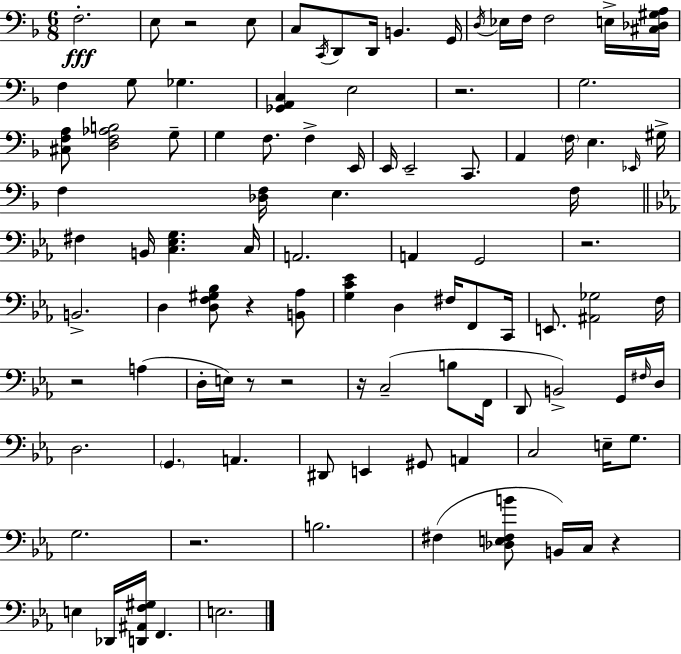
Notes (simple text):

F3/h. E3/e R/h E3/e C3/e {C2/s} D2/e D2/s B2/q. G2/s {D3/s} Eb3/s F3/s F3/h E3/s [C#3,Db3,G#3,A3]/s F3/q G3/e Gb3/q. [Gb2,A2,C3]/q E3/h R/h. G3/h. [C#3,F3,A3]/e [D3,F3,Ab3,B3]/h G3/e G3/q F3/e. F3/q E2/s E2/s E2/h C2/e. A2/q F3/s E3/q. {Eb2/s} G#3/s F3/q [Db3,F3]/s E3/q. F3/s F#3/q B2/s [C3,Eb3,G3]/q. C3/s A2/h. A2/q G2/h R/h. B2/h. D3/q [D3,F3,G#3,Bb3]/e R/q [B2,Ab3]/e [G3,C4,Eb4]/q D3/q F#3/s F2/e C2/s E2/e. [A#2,Gb3]/h F3/s R/h A3/q D3/s E3/s R/e R/h R/s C3/h B3/e F2/s D2/e B2/h G2/s {F#3/s} D3/s D3/h. G2/q. A2/q. D#2/e E2/q G#2/e A2/q C3/h E3/s G3/e. G3/h. R/h. B3/h. F#3/q [Db3,E3,F#3,B4]/e B2/s C3/s R/q E3/q Db2/s [D2,A#2,F3,G#3]/s F2/q. E3/h.